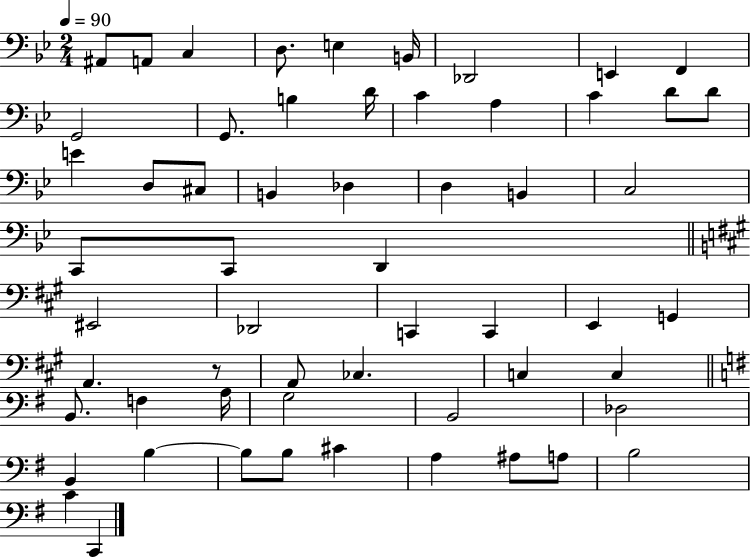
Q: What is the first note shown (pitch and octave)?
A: A#2